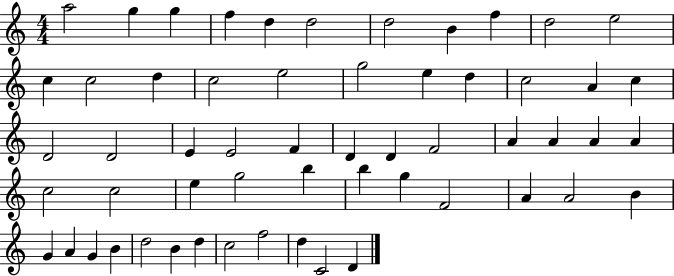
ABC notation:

X:1
T:
M:4/4
L:1/8
K:C
a4 g2 g2 | f2 d2 d4 | d4 B2 f2 | d4 e4 |
c2 c4 d2 | c4 e4 | g4 e2 d2 | c4 A2 c2 |
D4 D4 | E2 E4 F2 | D2 D2 F4 | A2 A2 A2 A2 |
c4 c4 | e2 g4 b2 | b2 g2 F4 | A2 A4 B2 |
G2 A2 G2 B2 | d4 B2 d2 | c4 f4 | d2 C4 D2 |]